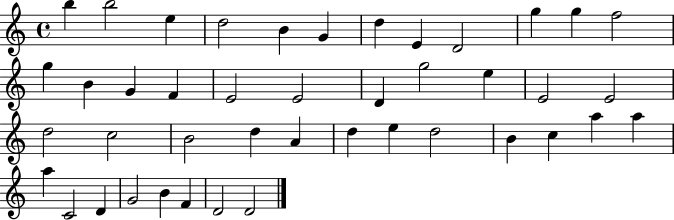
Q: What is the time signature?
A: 4/4